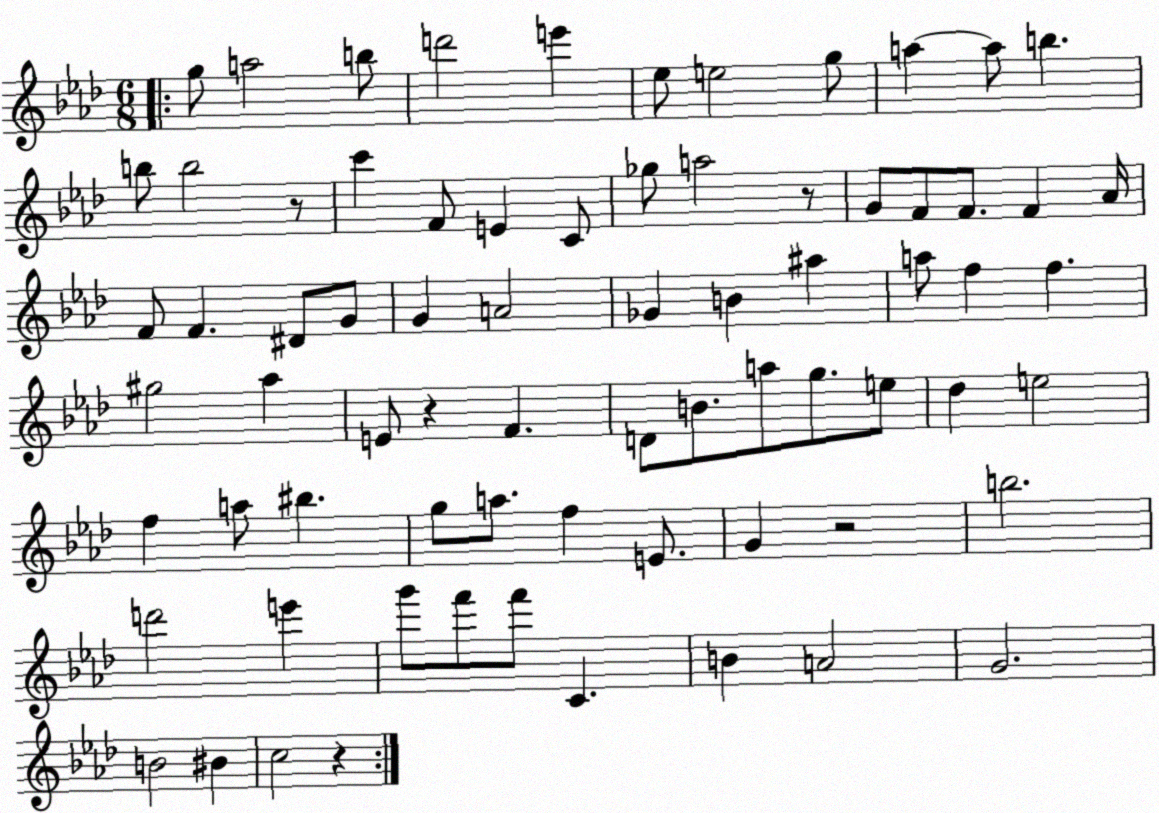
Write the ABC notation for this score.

X:1
T:
M:6/8
L:1/8
K:Ab
|: g =a4 =b | =d'4 =e'2 | e =e4 g | =a2- =a =b3 |
=b =b4 z | c'2 F =E2 C | _g =a4 z | G F F3/2 F2 A/2 |
F F3 ^D G | G2 =A4 | _G2 =B2 ^a2 | =a f2 f3 |
^g4 a2 | =E z2 F3 | =D =B3/2 =a g3/2 =e | d2 =e4 |
f2 =a ^b3 | g =a3/2 f2 =E3/2 | G2 z4 | =b6 |
=d'4 =e'2 | g' f' f' C3 | =B2 =A4 | G6 |
=B4 ^B2 | c4 z2 :|